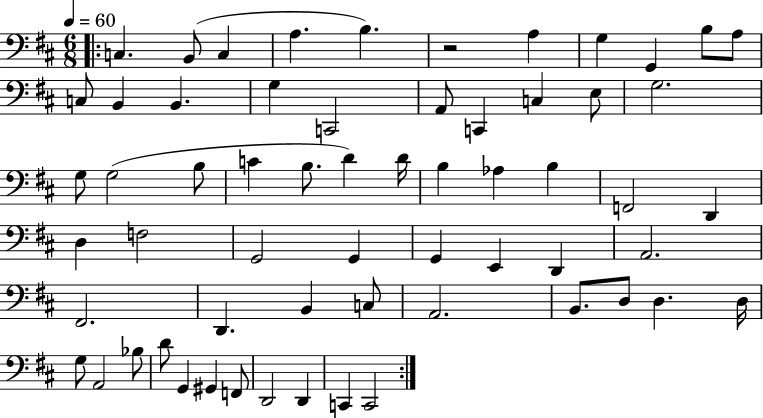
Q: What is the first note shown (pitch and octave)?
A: C3